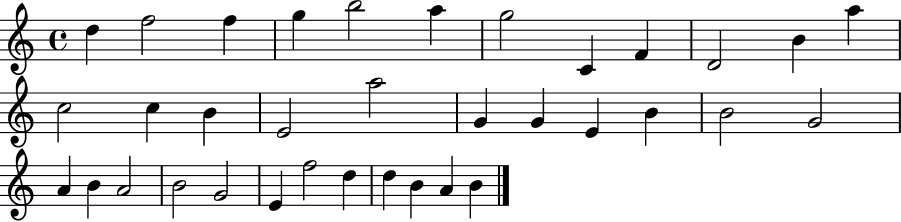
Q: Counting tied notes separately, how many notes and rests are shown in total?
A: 35